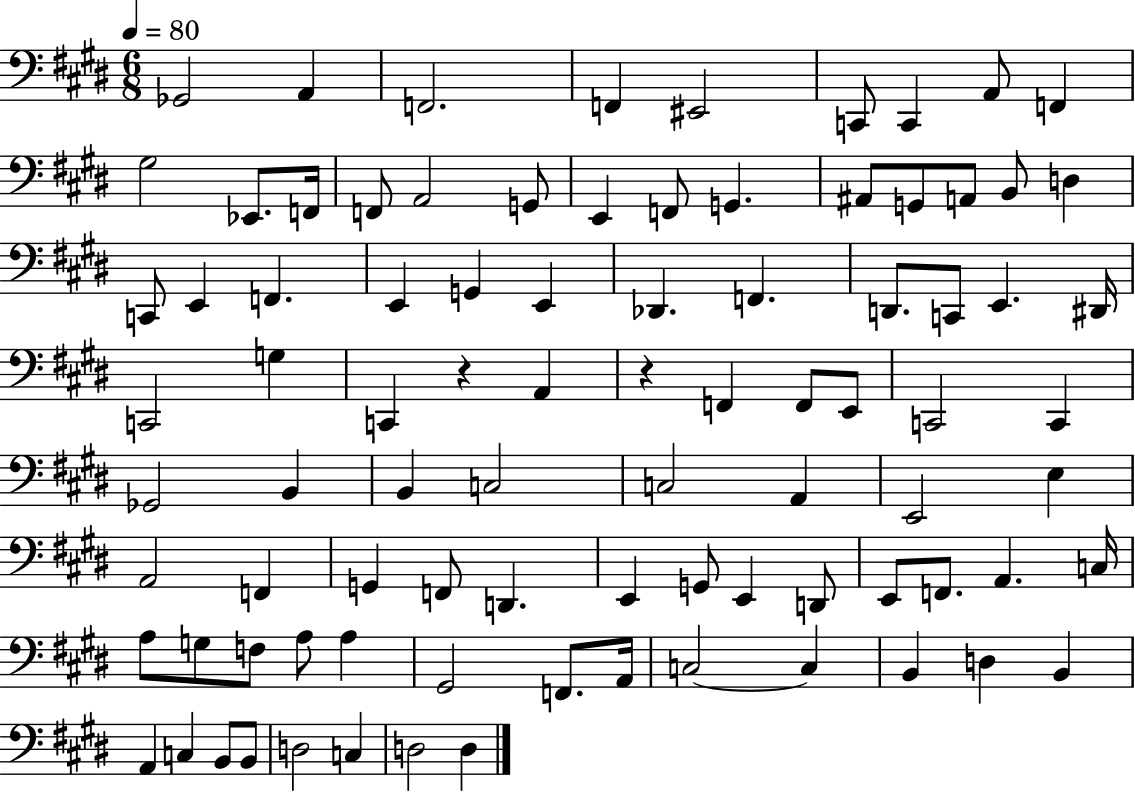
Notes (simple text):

Gb2/h A2/q F2/h. F2/q E#2/h C2/e C2/q A2/e F2/q G#3/h Eb2/e. F2/s F2/e A2/h G2/e E2/q F2/e G2/q. A#2/e G2/e A2/e B2/e D3/q C2/e E2/q F2/q. E2/q G2/q E2/q Db2/q. F2/q. D2/e. C2/e E2/q. D#2/s C2/h G3/q C2/q R/q A2/q R/q F2/q F2/e E2/e C2/h C2/q Gb2/h B2/q B2/q C3/h C3/h A2/q E2/h E3/q A2/h F2/q G2/q F2/e D2/q. E2/q G2/e E2/q D2/e E2/e F2/e. A2/q. C3/s A3/e G3/e F3/e A3/e A3/q G#2/h F2/e. A2/s C3/h C3/q B2/q D3/q B2/q A2/q C3/q B2/e B2/e D3/h C3/q D3/h D3/q